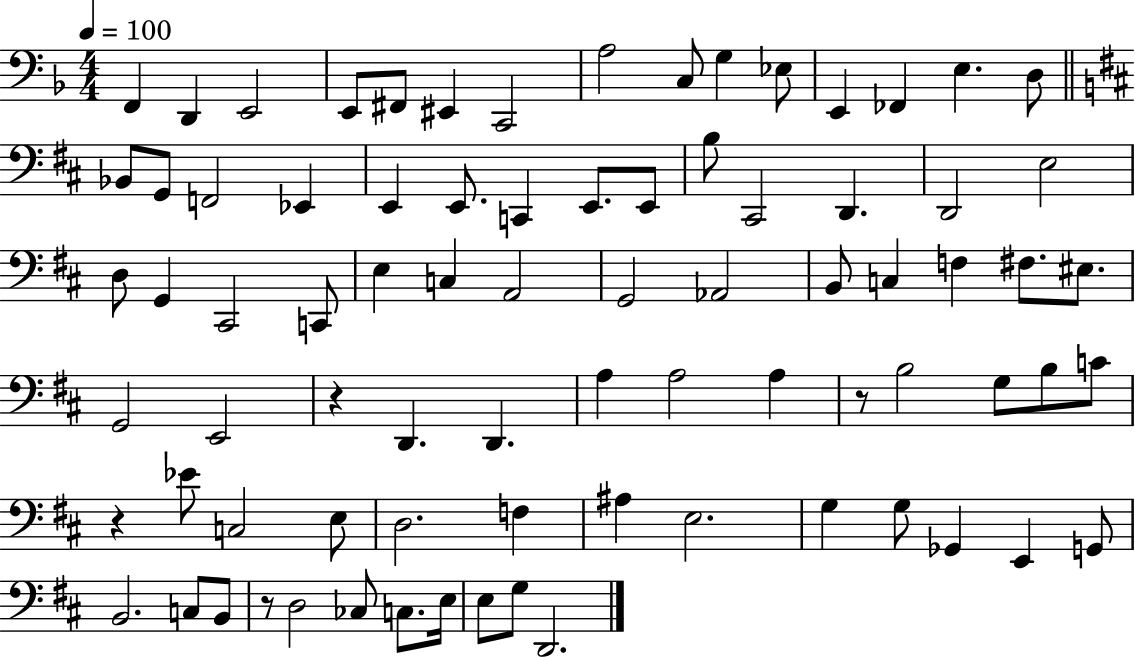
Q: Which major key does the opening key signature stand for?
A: F major